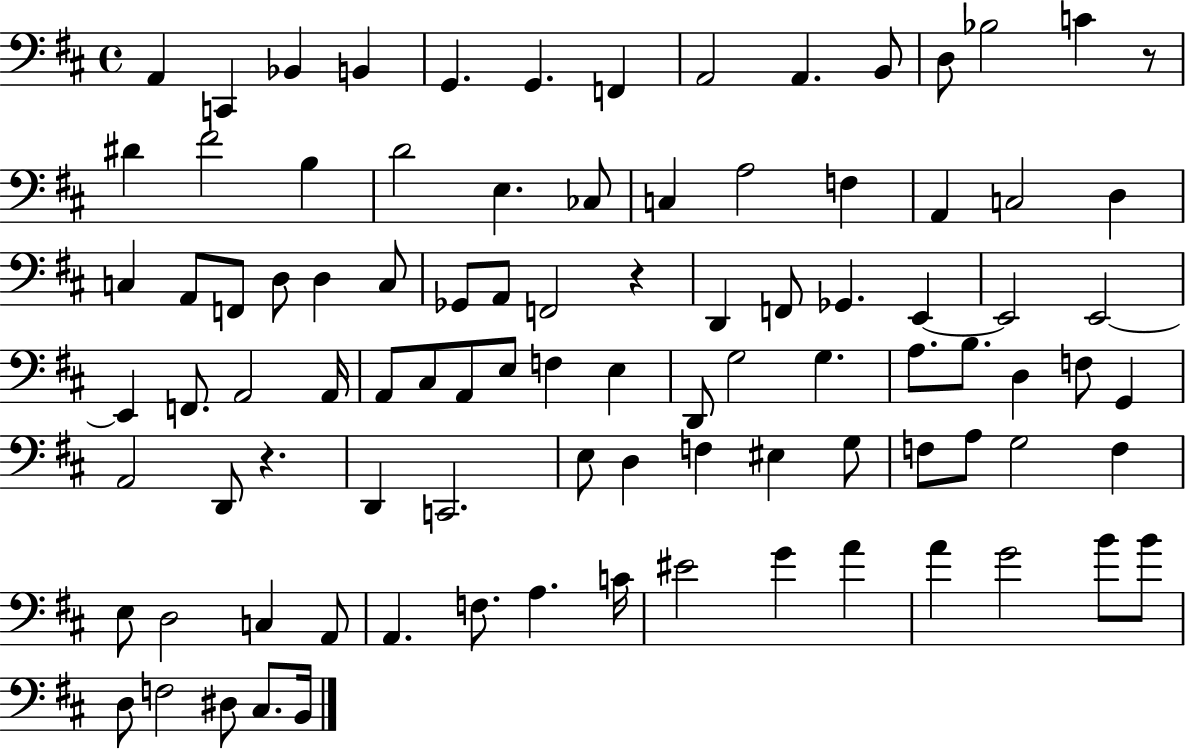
A2/q C2/q Bb2/q B2/q G2/q. G2/q. F2/q A2/h A2/q. B2/e D3/e Bb3/h C4/q R/e D#4/q F#4/h B3/q D4/h E3/q. Cb3/e C3/q A3/h F3/q A2/q C3/h D3/q C3/q A2/e F2/e D3/e D3/q C3/e Gb2/e A2/e F2/h R/q D2/q F2/e Gb2/q. E2/q E2/h E2/h E2/q F2/e. A2/h A2/s A2/e C#3/e A2/e E3/e F3/q E3/q D2/e G3/h G3/q. A3/e. B3/e. D3/q F3/e G2/q A2/h D2/e R/q. D2/q C2/h. E3/e D3/q F3/q E#3/q G3/e F3/e A3/e G3/h F3/q E3/e D3/h C3/q A2/e A2/q. F3/e. A3/q. C4/s E#4/h G4/q A4/q A4/q G4/h B4/e B4/e D3/e F3/h D#3/e C#3/e. B2/s